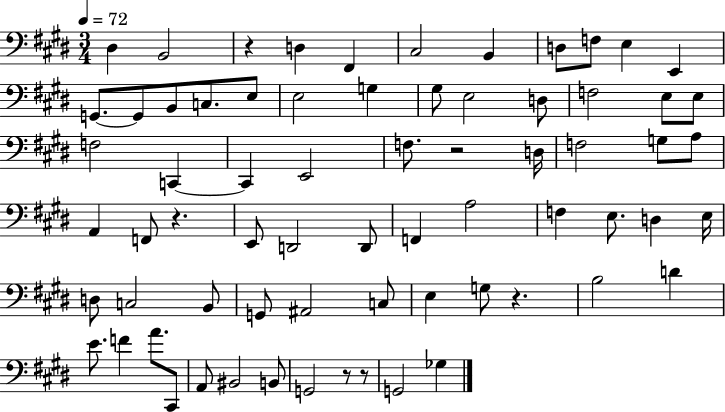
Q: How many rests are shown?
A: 6